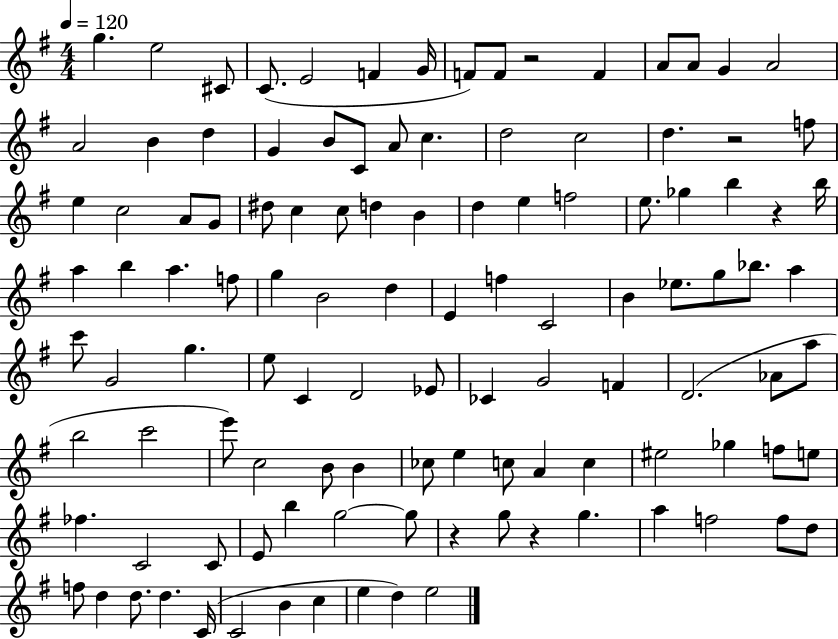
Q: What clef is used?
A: treble